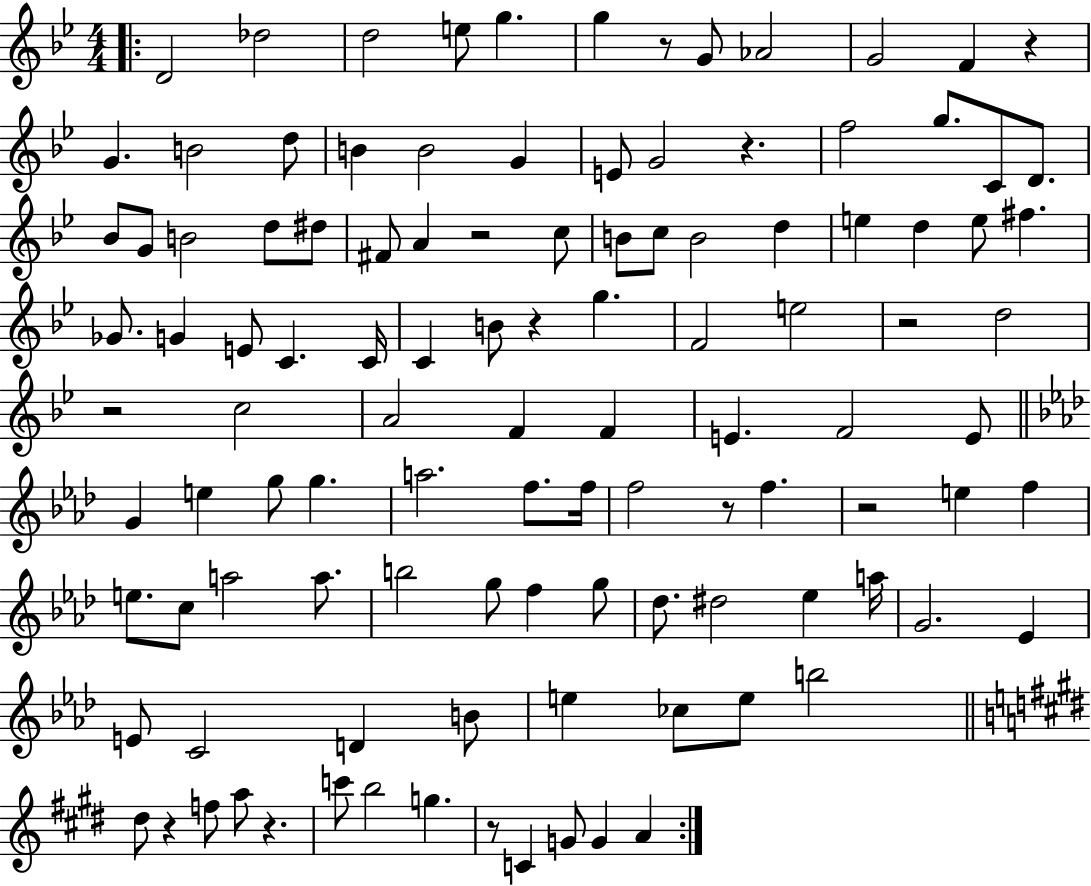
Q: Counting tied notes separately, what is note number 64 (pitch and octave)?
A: F5